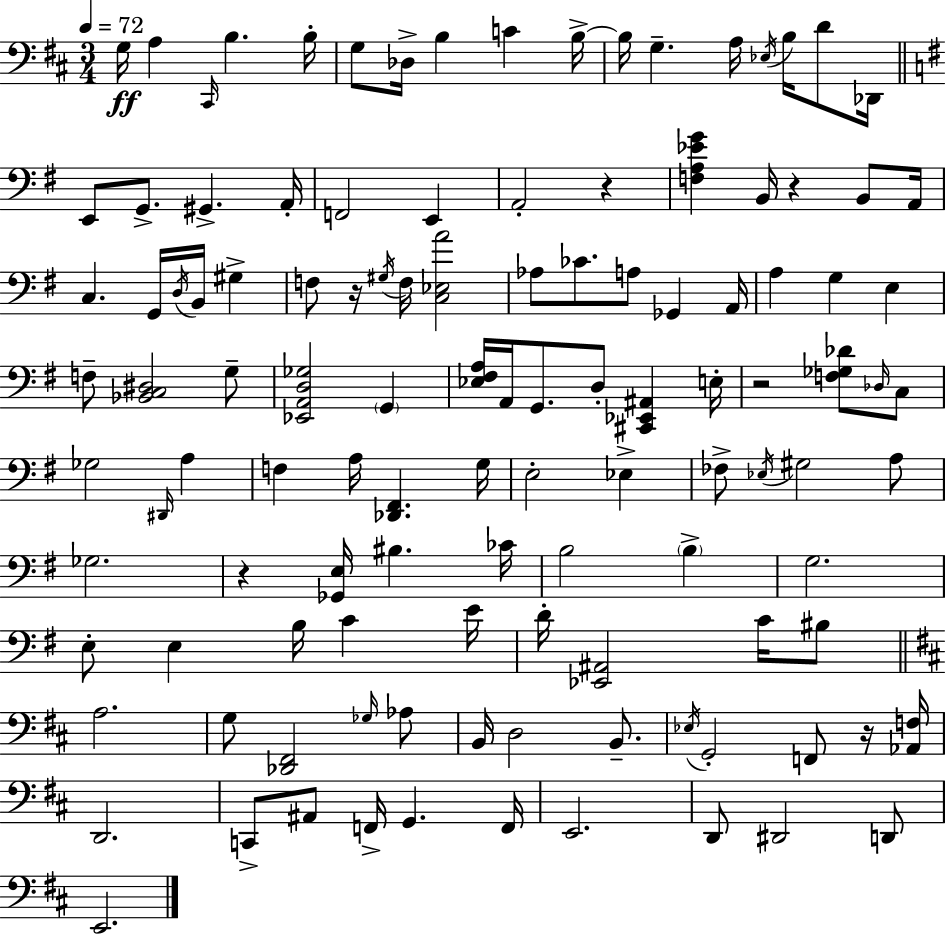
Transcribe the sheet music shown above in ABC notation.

X:1
T:
M:3/4
L:1/8
Q:1/4=72
K:D clef=bass
!ff!G,/2 A,2 {C,,/2} B,3 .B,/2 | G, !accent!_D,/2 B,2 =C2 !accent!B,/2- | B,/2 !tenuto!G,3 A,/2 {/_E,/2} B,/2 D _D,,/2 ||
K:G clef=bass
E,, !accent!G,,3/2 !accent!^G,,3 .A,,/2 | =F,,4 E,,2 | .A,,4 z2 | [=F,A,_EG]2 B,,/2 z2 B,, A,,/2 |
C,3 G,,/2 {/D,/2} B,,/2 !accent!^G,2 | =F, z/2 {/^G,/2} =F,/2 [C,_E,A]4 | _A, _C3/2 =A, _G,,2 =A,,/2 | A,2 G,2 E,2 |
!tenuto!=F, [_B,,C,^D,]4 !tenuto!G, | [_E,,A,,D,_G,]4 =G,,2 | [_E,F,A,]/2 A,,/2 G,,3/2 .D, [^C,,_E,,^A,,]2 .=E,/2 | z4 [=F,_G,_D] {_D,/2} C, |
_G,4 {^D,,/2} A,2 | =F,2 A,/2 [_D,,^F,,]3 G,/2 | .E,4 !accent!_E,2 | !accent!_F, {/_E,/2} ^G,4 A, |
_G,6 | z2 [_G,,E,]/2 ^B,3 _C/2 | B,4 !accent!B,2 | G,6 |
.E, E,2 B,/2 C2 E/2 | .D/2 [_E,,^A,,]4 C/2 ^B, ||
K:D clef=bass
A,6 | G, [_D,,F,,]4 {_G,/2} _A, | B,,/2 D,4 !tenuto!B,,3/2 | {/_E,/2} .G,,4 =F,, z/2 [_A,,=F,]/2 |
D,,6 | !accent!=C,, ^A,, !accent!=F,,/2 G,,3 =F,,/2 | E,,6 | D,, ^D,,4 =D,, |
E,,6 |]